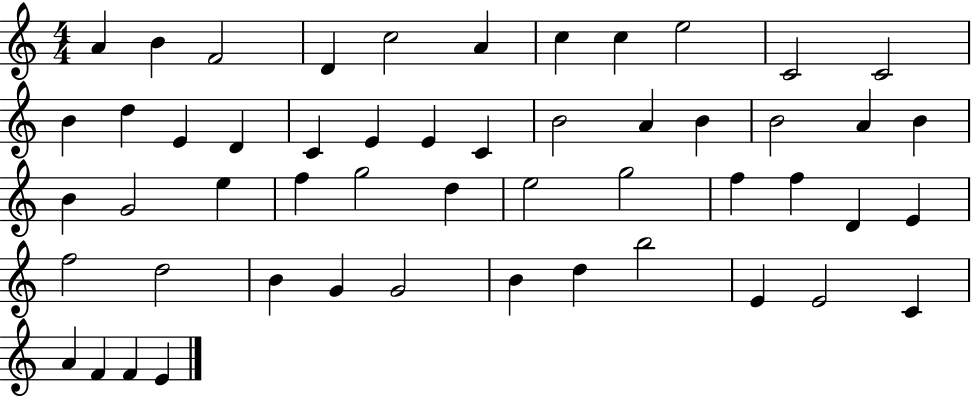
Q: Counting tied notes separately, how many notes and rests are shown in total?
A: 52